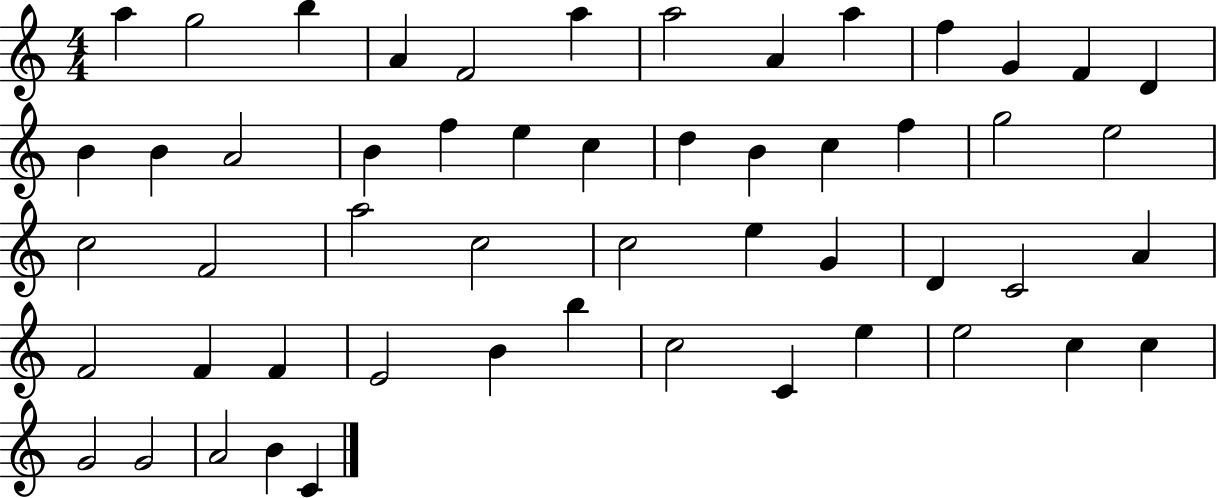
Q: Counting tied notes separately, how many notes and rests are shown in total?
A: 53